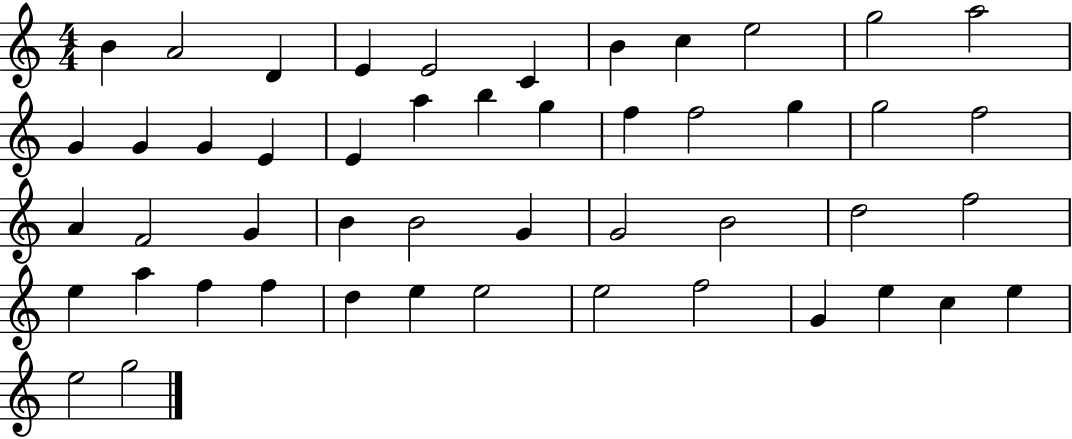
X:1
T:
M:4/4
L:1/8
K:C
B2 A4 D2 | E2 E4 C2 | B2 c2 e4 | g4 a4 |
G2 G2 G2 E2 | E2 a2 b2 g2 | f2 f4 g2 | g4 f4 |
A2 F4 G2 | B2 B4 G2 | G4 B4 | d4 f4 |
e2 a2 f2 f2 | d2 e2 e4 | e4 f4 | G2 e2 c2 e2 |
e4 g4 |]